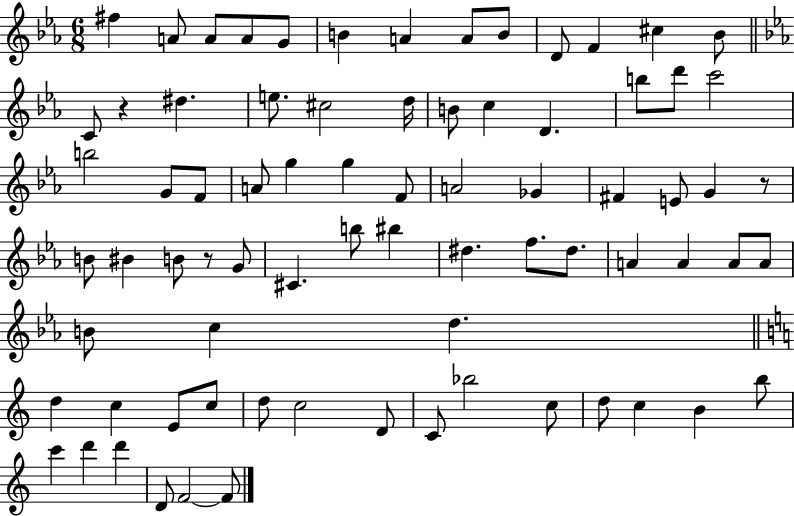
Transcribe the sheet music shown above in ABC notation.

X:1
T:
M:6/8
L:1/8
K:Eb
^f2 =A =A =A G | =B2 =A2 =A =B | D F2 ^c2 B ||
K:Cm
C z2 ^d3 | =e3/2 ^c4 d/2 | =B c2 D3 | =b d' c'4 |
=b4 G F | =A g2 g2 F | =A4 _G2 | ^F2 =E G2 z |
=B ^B2 =B z G | ^C3 =b ^b2 | ^d3 f3/2 ^d3/2 | =A2 =A2 =A =A |
=B c2 d3 ||
K:Am
d2 c2 E c | d c4 D | C _b4 c | d c2 B2 b |
c'2 d'2 d'2 | D F4- F |]